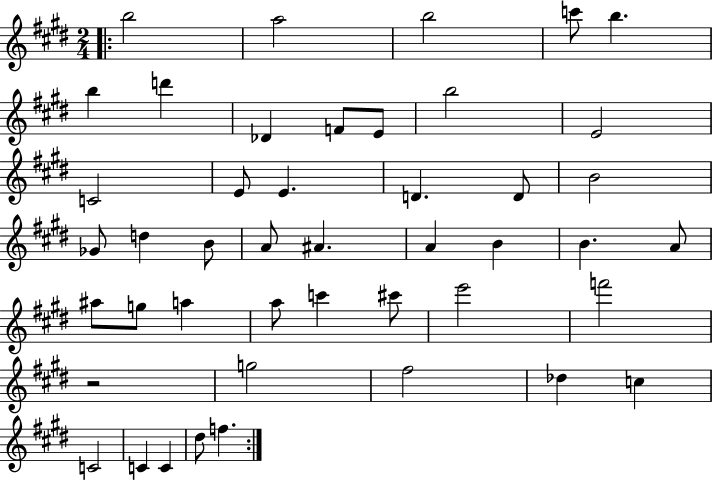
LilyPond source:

{
  \clef treble
  \numericTimeSignature
  \time 2/4
  \key e \major
  \repeat volta 2 { \bar ".|:" b''2 | a''2 | b''2 | c'''8 b''4. | \break b''4 d'''4 | des'4 f'8 e'8 | b''2 | e'2 | \break c'2 | e'8 e'4. | d'4. d'8 | b'2 | \break ges'8 d''4 b'8 | a'8 ais'4. | a'4 b'4 | b'4. a'8 | \break ais''8 g''8 a''4 | a''8 c'''4 cis'''8 | e'''2 | f'''2 | \break r2 | g''2 | fis''2 | des''4 c''4 | \break c'2 | c'4 c'4 | dis''8 f''4. | }
}